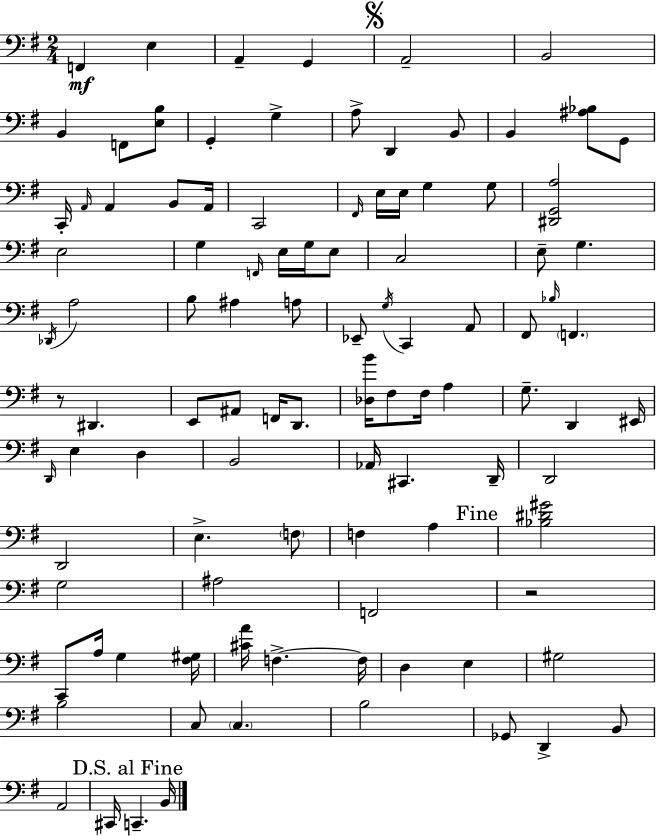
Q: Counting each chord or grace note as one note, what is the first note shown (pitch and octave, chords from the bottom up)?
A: F2